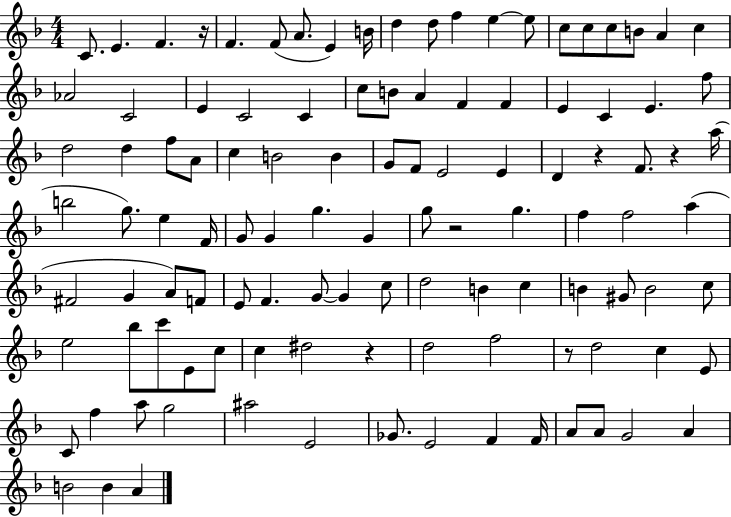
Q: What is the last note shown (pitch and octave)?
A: A4